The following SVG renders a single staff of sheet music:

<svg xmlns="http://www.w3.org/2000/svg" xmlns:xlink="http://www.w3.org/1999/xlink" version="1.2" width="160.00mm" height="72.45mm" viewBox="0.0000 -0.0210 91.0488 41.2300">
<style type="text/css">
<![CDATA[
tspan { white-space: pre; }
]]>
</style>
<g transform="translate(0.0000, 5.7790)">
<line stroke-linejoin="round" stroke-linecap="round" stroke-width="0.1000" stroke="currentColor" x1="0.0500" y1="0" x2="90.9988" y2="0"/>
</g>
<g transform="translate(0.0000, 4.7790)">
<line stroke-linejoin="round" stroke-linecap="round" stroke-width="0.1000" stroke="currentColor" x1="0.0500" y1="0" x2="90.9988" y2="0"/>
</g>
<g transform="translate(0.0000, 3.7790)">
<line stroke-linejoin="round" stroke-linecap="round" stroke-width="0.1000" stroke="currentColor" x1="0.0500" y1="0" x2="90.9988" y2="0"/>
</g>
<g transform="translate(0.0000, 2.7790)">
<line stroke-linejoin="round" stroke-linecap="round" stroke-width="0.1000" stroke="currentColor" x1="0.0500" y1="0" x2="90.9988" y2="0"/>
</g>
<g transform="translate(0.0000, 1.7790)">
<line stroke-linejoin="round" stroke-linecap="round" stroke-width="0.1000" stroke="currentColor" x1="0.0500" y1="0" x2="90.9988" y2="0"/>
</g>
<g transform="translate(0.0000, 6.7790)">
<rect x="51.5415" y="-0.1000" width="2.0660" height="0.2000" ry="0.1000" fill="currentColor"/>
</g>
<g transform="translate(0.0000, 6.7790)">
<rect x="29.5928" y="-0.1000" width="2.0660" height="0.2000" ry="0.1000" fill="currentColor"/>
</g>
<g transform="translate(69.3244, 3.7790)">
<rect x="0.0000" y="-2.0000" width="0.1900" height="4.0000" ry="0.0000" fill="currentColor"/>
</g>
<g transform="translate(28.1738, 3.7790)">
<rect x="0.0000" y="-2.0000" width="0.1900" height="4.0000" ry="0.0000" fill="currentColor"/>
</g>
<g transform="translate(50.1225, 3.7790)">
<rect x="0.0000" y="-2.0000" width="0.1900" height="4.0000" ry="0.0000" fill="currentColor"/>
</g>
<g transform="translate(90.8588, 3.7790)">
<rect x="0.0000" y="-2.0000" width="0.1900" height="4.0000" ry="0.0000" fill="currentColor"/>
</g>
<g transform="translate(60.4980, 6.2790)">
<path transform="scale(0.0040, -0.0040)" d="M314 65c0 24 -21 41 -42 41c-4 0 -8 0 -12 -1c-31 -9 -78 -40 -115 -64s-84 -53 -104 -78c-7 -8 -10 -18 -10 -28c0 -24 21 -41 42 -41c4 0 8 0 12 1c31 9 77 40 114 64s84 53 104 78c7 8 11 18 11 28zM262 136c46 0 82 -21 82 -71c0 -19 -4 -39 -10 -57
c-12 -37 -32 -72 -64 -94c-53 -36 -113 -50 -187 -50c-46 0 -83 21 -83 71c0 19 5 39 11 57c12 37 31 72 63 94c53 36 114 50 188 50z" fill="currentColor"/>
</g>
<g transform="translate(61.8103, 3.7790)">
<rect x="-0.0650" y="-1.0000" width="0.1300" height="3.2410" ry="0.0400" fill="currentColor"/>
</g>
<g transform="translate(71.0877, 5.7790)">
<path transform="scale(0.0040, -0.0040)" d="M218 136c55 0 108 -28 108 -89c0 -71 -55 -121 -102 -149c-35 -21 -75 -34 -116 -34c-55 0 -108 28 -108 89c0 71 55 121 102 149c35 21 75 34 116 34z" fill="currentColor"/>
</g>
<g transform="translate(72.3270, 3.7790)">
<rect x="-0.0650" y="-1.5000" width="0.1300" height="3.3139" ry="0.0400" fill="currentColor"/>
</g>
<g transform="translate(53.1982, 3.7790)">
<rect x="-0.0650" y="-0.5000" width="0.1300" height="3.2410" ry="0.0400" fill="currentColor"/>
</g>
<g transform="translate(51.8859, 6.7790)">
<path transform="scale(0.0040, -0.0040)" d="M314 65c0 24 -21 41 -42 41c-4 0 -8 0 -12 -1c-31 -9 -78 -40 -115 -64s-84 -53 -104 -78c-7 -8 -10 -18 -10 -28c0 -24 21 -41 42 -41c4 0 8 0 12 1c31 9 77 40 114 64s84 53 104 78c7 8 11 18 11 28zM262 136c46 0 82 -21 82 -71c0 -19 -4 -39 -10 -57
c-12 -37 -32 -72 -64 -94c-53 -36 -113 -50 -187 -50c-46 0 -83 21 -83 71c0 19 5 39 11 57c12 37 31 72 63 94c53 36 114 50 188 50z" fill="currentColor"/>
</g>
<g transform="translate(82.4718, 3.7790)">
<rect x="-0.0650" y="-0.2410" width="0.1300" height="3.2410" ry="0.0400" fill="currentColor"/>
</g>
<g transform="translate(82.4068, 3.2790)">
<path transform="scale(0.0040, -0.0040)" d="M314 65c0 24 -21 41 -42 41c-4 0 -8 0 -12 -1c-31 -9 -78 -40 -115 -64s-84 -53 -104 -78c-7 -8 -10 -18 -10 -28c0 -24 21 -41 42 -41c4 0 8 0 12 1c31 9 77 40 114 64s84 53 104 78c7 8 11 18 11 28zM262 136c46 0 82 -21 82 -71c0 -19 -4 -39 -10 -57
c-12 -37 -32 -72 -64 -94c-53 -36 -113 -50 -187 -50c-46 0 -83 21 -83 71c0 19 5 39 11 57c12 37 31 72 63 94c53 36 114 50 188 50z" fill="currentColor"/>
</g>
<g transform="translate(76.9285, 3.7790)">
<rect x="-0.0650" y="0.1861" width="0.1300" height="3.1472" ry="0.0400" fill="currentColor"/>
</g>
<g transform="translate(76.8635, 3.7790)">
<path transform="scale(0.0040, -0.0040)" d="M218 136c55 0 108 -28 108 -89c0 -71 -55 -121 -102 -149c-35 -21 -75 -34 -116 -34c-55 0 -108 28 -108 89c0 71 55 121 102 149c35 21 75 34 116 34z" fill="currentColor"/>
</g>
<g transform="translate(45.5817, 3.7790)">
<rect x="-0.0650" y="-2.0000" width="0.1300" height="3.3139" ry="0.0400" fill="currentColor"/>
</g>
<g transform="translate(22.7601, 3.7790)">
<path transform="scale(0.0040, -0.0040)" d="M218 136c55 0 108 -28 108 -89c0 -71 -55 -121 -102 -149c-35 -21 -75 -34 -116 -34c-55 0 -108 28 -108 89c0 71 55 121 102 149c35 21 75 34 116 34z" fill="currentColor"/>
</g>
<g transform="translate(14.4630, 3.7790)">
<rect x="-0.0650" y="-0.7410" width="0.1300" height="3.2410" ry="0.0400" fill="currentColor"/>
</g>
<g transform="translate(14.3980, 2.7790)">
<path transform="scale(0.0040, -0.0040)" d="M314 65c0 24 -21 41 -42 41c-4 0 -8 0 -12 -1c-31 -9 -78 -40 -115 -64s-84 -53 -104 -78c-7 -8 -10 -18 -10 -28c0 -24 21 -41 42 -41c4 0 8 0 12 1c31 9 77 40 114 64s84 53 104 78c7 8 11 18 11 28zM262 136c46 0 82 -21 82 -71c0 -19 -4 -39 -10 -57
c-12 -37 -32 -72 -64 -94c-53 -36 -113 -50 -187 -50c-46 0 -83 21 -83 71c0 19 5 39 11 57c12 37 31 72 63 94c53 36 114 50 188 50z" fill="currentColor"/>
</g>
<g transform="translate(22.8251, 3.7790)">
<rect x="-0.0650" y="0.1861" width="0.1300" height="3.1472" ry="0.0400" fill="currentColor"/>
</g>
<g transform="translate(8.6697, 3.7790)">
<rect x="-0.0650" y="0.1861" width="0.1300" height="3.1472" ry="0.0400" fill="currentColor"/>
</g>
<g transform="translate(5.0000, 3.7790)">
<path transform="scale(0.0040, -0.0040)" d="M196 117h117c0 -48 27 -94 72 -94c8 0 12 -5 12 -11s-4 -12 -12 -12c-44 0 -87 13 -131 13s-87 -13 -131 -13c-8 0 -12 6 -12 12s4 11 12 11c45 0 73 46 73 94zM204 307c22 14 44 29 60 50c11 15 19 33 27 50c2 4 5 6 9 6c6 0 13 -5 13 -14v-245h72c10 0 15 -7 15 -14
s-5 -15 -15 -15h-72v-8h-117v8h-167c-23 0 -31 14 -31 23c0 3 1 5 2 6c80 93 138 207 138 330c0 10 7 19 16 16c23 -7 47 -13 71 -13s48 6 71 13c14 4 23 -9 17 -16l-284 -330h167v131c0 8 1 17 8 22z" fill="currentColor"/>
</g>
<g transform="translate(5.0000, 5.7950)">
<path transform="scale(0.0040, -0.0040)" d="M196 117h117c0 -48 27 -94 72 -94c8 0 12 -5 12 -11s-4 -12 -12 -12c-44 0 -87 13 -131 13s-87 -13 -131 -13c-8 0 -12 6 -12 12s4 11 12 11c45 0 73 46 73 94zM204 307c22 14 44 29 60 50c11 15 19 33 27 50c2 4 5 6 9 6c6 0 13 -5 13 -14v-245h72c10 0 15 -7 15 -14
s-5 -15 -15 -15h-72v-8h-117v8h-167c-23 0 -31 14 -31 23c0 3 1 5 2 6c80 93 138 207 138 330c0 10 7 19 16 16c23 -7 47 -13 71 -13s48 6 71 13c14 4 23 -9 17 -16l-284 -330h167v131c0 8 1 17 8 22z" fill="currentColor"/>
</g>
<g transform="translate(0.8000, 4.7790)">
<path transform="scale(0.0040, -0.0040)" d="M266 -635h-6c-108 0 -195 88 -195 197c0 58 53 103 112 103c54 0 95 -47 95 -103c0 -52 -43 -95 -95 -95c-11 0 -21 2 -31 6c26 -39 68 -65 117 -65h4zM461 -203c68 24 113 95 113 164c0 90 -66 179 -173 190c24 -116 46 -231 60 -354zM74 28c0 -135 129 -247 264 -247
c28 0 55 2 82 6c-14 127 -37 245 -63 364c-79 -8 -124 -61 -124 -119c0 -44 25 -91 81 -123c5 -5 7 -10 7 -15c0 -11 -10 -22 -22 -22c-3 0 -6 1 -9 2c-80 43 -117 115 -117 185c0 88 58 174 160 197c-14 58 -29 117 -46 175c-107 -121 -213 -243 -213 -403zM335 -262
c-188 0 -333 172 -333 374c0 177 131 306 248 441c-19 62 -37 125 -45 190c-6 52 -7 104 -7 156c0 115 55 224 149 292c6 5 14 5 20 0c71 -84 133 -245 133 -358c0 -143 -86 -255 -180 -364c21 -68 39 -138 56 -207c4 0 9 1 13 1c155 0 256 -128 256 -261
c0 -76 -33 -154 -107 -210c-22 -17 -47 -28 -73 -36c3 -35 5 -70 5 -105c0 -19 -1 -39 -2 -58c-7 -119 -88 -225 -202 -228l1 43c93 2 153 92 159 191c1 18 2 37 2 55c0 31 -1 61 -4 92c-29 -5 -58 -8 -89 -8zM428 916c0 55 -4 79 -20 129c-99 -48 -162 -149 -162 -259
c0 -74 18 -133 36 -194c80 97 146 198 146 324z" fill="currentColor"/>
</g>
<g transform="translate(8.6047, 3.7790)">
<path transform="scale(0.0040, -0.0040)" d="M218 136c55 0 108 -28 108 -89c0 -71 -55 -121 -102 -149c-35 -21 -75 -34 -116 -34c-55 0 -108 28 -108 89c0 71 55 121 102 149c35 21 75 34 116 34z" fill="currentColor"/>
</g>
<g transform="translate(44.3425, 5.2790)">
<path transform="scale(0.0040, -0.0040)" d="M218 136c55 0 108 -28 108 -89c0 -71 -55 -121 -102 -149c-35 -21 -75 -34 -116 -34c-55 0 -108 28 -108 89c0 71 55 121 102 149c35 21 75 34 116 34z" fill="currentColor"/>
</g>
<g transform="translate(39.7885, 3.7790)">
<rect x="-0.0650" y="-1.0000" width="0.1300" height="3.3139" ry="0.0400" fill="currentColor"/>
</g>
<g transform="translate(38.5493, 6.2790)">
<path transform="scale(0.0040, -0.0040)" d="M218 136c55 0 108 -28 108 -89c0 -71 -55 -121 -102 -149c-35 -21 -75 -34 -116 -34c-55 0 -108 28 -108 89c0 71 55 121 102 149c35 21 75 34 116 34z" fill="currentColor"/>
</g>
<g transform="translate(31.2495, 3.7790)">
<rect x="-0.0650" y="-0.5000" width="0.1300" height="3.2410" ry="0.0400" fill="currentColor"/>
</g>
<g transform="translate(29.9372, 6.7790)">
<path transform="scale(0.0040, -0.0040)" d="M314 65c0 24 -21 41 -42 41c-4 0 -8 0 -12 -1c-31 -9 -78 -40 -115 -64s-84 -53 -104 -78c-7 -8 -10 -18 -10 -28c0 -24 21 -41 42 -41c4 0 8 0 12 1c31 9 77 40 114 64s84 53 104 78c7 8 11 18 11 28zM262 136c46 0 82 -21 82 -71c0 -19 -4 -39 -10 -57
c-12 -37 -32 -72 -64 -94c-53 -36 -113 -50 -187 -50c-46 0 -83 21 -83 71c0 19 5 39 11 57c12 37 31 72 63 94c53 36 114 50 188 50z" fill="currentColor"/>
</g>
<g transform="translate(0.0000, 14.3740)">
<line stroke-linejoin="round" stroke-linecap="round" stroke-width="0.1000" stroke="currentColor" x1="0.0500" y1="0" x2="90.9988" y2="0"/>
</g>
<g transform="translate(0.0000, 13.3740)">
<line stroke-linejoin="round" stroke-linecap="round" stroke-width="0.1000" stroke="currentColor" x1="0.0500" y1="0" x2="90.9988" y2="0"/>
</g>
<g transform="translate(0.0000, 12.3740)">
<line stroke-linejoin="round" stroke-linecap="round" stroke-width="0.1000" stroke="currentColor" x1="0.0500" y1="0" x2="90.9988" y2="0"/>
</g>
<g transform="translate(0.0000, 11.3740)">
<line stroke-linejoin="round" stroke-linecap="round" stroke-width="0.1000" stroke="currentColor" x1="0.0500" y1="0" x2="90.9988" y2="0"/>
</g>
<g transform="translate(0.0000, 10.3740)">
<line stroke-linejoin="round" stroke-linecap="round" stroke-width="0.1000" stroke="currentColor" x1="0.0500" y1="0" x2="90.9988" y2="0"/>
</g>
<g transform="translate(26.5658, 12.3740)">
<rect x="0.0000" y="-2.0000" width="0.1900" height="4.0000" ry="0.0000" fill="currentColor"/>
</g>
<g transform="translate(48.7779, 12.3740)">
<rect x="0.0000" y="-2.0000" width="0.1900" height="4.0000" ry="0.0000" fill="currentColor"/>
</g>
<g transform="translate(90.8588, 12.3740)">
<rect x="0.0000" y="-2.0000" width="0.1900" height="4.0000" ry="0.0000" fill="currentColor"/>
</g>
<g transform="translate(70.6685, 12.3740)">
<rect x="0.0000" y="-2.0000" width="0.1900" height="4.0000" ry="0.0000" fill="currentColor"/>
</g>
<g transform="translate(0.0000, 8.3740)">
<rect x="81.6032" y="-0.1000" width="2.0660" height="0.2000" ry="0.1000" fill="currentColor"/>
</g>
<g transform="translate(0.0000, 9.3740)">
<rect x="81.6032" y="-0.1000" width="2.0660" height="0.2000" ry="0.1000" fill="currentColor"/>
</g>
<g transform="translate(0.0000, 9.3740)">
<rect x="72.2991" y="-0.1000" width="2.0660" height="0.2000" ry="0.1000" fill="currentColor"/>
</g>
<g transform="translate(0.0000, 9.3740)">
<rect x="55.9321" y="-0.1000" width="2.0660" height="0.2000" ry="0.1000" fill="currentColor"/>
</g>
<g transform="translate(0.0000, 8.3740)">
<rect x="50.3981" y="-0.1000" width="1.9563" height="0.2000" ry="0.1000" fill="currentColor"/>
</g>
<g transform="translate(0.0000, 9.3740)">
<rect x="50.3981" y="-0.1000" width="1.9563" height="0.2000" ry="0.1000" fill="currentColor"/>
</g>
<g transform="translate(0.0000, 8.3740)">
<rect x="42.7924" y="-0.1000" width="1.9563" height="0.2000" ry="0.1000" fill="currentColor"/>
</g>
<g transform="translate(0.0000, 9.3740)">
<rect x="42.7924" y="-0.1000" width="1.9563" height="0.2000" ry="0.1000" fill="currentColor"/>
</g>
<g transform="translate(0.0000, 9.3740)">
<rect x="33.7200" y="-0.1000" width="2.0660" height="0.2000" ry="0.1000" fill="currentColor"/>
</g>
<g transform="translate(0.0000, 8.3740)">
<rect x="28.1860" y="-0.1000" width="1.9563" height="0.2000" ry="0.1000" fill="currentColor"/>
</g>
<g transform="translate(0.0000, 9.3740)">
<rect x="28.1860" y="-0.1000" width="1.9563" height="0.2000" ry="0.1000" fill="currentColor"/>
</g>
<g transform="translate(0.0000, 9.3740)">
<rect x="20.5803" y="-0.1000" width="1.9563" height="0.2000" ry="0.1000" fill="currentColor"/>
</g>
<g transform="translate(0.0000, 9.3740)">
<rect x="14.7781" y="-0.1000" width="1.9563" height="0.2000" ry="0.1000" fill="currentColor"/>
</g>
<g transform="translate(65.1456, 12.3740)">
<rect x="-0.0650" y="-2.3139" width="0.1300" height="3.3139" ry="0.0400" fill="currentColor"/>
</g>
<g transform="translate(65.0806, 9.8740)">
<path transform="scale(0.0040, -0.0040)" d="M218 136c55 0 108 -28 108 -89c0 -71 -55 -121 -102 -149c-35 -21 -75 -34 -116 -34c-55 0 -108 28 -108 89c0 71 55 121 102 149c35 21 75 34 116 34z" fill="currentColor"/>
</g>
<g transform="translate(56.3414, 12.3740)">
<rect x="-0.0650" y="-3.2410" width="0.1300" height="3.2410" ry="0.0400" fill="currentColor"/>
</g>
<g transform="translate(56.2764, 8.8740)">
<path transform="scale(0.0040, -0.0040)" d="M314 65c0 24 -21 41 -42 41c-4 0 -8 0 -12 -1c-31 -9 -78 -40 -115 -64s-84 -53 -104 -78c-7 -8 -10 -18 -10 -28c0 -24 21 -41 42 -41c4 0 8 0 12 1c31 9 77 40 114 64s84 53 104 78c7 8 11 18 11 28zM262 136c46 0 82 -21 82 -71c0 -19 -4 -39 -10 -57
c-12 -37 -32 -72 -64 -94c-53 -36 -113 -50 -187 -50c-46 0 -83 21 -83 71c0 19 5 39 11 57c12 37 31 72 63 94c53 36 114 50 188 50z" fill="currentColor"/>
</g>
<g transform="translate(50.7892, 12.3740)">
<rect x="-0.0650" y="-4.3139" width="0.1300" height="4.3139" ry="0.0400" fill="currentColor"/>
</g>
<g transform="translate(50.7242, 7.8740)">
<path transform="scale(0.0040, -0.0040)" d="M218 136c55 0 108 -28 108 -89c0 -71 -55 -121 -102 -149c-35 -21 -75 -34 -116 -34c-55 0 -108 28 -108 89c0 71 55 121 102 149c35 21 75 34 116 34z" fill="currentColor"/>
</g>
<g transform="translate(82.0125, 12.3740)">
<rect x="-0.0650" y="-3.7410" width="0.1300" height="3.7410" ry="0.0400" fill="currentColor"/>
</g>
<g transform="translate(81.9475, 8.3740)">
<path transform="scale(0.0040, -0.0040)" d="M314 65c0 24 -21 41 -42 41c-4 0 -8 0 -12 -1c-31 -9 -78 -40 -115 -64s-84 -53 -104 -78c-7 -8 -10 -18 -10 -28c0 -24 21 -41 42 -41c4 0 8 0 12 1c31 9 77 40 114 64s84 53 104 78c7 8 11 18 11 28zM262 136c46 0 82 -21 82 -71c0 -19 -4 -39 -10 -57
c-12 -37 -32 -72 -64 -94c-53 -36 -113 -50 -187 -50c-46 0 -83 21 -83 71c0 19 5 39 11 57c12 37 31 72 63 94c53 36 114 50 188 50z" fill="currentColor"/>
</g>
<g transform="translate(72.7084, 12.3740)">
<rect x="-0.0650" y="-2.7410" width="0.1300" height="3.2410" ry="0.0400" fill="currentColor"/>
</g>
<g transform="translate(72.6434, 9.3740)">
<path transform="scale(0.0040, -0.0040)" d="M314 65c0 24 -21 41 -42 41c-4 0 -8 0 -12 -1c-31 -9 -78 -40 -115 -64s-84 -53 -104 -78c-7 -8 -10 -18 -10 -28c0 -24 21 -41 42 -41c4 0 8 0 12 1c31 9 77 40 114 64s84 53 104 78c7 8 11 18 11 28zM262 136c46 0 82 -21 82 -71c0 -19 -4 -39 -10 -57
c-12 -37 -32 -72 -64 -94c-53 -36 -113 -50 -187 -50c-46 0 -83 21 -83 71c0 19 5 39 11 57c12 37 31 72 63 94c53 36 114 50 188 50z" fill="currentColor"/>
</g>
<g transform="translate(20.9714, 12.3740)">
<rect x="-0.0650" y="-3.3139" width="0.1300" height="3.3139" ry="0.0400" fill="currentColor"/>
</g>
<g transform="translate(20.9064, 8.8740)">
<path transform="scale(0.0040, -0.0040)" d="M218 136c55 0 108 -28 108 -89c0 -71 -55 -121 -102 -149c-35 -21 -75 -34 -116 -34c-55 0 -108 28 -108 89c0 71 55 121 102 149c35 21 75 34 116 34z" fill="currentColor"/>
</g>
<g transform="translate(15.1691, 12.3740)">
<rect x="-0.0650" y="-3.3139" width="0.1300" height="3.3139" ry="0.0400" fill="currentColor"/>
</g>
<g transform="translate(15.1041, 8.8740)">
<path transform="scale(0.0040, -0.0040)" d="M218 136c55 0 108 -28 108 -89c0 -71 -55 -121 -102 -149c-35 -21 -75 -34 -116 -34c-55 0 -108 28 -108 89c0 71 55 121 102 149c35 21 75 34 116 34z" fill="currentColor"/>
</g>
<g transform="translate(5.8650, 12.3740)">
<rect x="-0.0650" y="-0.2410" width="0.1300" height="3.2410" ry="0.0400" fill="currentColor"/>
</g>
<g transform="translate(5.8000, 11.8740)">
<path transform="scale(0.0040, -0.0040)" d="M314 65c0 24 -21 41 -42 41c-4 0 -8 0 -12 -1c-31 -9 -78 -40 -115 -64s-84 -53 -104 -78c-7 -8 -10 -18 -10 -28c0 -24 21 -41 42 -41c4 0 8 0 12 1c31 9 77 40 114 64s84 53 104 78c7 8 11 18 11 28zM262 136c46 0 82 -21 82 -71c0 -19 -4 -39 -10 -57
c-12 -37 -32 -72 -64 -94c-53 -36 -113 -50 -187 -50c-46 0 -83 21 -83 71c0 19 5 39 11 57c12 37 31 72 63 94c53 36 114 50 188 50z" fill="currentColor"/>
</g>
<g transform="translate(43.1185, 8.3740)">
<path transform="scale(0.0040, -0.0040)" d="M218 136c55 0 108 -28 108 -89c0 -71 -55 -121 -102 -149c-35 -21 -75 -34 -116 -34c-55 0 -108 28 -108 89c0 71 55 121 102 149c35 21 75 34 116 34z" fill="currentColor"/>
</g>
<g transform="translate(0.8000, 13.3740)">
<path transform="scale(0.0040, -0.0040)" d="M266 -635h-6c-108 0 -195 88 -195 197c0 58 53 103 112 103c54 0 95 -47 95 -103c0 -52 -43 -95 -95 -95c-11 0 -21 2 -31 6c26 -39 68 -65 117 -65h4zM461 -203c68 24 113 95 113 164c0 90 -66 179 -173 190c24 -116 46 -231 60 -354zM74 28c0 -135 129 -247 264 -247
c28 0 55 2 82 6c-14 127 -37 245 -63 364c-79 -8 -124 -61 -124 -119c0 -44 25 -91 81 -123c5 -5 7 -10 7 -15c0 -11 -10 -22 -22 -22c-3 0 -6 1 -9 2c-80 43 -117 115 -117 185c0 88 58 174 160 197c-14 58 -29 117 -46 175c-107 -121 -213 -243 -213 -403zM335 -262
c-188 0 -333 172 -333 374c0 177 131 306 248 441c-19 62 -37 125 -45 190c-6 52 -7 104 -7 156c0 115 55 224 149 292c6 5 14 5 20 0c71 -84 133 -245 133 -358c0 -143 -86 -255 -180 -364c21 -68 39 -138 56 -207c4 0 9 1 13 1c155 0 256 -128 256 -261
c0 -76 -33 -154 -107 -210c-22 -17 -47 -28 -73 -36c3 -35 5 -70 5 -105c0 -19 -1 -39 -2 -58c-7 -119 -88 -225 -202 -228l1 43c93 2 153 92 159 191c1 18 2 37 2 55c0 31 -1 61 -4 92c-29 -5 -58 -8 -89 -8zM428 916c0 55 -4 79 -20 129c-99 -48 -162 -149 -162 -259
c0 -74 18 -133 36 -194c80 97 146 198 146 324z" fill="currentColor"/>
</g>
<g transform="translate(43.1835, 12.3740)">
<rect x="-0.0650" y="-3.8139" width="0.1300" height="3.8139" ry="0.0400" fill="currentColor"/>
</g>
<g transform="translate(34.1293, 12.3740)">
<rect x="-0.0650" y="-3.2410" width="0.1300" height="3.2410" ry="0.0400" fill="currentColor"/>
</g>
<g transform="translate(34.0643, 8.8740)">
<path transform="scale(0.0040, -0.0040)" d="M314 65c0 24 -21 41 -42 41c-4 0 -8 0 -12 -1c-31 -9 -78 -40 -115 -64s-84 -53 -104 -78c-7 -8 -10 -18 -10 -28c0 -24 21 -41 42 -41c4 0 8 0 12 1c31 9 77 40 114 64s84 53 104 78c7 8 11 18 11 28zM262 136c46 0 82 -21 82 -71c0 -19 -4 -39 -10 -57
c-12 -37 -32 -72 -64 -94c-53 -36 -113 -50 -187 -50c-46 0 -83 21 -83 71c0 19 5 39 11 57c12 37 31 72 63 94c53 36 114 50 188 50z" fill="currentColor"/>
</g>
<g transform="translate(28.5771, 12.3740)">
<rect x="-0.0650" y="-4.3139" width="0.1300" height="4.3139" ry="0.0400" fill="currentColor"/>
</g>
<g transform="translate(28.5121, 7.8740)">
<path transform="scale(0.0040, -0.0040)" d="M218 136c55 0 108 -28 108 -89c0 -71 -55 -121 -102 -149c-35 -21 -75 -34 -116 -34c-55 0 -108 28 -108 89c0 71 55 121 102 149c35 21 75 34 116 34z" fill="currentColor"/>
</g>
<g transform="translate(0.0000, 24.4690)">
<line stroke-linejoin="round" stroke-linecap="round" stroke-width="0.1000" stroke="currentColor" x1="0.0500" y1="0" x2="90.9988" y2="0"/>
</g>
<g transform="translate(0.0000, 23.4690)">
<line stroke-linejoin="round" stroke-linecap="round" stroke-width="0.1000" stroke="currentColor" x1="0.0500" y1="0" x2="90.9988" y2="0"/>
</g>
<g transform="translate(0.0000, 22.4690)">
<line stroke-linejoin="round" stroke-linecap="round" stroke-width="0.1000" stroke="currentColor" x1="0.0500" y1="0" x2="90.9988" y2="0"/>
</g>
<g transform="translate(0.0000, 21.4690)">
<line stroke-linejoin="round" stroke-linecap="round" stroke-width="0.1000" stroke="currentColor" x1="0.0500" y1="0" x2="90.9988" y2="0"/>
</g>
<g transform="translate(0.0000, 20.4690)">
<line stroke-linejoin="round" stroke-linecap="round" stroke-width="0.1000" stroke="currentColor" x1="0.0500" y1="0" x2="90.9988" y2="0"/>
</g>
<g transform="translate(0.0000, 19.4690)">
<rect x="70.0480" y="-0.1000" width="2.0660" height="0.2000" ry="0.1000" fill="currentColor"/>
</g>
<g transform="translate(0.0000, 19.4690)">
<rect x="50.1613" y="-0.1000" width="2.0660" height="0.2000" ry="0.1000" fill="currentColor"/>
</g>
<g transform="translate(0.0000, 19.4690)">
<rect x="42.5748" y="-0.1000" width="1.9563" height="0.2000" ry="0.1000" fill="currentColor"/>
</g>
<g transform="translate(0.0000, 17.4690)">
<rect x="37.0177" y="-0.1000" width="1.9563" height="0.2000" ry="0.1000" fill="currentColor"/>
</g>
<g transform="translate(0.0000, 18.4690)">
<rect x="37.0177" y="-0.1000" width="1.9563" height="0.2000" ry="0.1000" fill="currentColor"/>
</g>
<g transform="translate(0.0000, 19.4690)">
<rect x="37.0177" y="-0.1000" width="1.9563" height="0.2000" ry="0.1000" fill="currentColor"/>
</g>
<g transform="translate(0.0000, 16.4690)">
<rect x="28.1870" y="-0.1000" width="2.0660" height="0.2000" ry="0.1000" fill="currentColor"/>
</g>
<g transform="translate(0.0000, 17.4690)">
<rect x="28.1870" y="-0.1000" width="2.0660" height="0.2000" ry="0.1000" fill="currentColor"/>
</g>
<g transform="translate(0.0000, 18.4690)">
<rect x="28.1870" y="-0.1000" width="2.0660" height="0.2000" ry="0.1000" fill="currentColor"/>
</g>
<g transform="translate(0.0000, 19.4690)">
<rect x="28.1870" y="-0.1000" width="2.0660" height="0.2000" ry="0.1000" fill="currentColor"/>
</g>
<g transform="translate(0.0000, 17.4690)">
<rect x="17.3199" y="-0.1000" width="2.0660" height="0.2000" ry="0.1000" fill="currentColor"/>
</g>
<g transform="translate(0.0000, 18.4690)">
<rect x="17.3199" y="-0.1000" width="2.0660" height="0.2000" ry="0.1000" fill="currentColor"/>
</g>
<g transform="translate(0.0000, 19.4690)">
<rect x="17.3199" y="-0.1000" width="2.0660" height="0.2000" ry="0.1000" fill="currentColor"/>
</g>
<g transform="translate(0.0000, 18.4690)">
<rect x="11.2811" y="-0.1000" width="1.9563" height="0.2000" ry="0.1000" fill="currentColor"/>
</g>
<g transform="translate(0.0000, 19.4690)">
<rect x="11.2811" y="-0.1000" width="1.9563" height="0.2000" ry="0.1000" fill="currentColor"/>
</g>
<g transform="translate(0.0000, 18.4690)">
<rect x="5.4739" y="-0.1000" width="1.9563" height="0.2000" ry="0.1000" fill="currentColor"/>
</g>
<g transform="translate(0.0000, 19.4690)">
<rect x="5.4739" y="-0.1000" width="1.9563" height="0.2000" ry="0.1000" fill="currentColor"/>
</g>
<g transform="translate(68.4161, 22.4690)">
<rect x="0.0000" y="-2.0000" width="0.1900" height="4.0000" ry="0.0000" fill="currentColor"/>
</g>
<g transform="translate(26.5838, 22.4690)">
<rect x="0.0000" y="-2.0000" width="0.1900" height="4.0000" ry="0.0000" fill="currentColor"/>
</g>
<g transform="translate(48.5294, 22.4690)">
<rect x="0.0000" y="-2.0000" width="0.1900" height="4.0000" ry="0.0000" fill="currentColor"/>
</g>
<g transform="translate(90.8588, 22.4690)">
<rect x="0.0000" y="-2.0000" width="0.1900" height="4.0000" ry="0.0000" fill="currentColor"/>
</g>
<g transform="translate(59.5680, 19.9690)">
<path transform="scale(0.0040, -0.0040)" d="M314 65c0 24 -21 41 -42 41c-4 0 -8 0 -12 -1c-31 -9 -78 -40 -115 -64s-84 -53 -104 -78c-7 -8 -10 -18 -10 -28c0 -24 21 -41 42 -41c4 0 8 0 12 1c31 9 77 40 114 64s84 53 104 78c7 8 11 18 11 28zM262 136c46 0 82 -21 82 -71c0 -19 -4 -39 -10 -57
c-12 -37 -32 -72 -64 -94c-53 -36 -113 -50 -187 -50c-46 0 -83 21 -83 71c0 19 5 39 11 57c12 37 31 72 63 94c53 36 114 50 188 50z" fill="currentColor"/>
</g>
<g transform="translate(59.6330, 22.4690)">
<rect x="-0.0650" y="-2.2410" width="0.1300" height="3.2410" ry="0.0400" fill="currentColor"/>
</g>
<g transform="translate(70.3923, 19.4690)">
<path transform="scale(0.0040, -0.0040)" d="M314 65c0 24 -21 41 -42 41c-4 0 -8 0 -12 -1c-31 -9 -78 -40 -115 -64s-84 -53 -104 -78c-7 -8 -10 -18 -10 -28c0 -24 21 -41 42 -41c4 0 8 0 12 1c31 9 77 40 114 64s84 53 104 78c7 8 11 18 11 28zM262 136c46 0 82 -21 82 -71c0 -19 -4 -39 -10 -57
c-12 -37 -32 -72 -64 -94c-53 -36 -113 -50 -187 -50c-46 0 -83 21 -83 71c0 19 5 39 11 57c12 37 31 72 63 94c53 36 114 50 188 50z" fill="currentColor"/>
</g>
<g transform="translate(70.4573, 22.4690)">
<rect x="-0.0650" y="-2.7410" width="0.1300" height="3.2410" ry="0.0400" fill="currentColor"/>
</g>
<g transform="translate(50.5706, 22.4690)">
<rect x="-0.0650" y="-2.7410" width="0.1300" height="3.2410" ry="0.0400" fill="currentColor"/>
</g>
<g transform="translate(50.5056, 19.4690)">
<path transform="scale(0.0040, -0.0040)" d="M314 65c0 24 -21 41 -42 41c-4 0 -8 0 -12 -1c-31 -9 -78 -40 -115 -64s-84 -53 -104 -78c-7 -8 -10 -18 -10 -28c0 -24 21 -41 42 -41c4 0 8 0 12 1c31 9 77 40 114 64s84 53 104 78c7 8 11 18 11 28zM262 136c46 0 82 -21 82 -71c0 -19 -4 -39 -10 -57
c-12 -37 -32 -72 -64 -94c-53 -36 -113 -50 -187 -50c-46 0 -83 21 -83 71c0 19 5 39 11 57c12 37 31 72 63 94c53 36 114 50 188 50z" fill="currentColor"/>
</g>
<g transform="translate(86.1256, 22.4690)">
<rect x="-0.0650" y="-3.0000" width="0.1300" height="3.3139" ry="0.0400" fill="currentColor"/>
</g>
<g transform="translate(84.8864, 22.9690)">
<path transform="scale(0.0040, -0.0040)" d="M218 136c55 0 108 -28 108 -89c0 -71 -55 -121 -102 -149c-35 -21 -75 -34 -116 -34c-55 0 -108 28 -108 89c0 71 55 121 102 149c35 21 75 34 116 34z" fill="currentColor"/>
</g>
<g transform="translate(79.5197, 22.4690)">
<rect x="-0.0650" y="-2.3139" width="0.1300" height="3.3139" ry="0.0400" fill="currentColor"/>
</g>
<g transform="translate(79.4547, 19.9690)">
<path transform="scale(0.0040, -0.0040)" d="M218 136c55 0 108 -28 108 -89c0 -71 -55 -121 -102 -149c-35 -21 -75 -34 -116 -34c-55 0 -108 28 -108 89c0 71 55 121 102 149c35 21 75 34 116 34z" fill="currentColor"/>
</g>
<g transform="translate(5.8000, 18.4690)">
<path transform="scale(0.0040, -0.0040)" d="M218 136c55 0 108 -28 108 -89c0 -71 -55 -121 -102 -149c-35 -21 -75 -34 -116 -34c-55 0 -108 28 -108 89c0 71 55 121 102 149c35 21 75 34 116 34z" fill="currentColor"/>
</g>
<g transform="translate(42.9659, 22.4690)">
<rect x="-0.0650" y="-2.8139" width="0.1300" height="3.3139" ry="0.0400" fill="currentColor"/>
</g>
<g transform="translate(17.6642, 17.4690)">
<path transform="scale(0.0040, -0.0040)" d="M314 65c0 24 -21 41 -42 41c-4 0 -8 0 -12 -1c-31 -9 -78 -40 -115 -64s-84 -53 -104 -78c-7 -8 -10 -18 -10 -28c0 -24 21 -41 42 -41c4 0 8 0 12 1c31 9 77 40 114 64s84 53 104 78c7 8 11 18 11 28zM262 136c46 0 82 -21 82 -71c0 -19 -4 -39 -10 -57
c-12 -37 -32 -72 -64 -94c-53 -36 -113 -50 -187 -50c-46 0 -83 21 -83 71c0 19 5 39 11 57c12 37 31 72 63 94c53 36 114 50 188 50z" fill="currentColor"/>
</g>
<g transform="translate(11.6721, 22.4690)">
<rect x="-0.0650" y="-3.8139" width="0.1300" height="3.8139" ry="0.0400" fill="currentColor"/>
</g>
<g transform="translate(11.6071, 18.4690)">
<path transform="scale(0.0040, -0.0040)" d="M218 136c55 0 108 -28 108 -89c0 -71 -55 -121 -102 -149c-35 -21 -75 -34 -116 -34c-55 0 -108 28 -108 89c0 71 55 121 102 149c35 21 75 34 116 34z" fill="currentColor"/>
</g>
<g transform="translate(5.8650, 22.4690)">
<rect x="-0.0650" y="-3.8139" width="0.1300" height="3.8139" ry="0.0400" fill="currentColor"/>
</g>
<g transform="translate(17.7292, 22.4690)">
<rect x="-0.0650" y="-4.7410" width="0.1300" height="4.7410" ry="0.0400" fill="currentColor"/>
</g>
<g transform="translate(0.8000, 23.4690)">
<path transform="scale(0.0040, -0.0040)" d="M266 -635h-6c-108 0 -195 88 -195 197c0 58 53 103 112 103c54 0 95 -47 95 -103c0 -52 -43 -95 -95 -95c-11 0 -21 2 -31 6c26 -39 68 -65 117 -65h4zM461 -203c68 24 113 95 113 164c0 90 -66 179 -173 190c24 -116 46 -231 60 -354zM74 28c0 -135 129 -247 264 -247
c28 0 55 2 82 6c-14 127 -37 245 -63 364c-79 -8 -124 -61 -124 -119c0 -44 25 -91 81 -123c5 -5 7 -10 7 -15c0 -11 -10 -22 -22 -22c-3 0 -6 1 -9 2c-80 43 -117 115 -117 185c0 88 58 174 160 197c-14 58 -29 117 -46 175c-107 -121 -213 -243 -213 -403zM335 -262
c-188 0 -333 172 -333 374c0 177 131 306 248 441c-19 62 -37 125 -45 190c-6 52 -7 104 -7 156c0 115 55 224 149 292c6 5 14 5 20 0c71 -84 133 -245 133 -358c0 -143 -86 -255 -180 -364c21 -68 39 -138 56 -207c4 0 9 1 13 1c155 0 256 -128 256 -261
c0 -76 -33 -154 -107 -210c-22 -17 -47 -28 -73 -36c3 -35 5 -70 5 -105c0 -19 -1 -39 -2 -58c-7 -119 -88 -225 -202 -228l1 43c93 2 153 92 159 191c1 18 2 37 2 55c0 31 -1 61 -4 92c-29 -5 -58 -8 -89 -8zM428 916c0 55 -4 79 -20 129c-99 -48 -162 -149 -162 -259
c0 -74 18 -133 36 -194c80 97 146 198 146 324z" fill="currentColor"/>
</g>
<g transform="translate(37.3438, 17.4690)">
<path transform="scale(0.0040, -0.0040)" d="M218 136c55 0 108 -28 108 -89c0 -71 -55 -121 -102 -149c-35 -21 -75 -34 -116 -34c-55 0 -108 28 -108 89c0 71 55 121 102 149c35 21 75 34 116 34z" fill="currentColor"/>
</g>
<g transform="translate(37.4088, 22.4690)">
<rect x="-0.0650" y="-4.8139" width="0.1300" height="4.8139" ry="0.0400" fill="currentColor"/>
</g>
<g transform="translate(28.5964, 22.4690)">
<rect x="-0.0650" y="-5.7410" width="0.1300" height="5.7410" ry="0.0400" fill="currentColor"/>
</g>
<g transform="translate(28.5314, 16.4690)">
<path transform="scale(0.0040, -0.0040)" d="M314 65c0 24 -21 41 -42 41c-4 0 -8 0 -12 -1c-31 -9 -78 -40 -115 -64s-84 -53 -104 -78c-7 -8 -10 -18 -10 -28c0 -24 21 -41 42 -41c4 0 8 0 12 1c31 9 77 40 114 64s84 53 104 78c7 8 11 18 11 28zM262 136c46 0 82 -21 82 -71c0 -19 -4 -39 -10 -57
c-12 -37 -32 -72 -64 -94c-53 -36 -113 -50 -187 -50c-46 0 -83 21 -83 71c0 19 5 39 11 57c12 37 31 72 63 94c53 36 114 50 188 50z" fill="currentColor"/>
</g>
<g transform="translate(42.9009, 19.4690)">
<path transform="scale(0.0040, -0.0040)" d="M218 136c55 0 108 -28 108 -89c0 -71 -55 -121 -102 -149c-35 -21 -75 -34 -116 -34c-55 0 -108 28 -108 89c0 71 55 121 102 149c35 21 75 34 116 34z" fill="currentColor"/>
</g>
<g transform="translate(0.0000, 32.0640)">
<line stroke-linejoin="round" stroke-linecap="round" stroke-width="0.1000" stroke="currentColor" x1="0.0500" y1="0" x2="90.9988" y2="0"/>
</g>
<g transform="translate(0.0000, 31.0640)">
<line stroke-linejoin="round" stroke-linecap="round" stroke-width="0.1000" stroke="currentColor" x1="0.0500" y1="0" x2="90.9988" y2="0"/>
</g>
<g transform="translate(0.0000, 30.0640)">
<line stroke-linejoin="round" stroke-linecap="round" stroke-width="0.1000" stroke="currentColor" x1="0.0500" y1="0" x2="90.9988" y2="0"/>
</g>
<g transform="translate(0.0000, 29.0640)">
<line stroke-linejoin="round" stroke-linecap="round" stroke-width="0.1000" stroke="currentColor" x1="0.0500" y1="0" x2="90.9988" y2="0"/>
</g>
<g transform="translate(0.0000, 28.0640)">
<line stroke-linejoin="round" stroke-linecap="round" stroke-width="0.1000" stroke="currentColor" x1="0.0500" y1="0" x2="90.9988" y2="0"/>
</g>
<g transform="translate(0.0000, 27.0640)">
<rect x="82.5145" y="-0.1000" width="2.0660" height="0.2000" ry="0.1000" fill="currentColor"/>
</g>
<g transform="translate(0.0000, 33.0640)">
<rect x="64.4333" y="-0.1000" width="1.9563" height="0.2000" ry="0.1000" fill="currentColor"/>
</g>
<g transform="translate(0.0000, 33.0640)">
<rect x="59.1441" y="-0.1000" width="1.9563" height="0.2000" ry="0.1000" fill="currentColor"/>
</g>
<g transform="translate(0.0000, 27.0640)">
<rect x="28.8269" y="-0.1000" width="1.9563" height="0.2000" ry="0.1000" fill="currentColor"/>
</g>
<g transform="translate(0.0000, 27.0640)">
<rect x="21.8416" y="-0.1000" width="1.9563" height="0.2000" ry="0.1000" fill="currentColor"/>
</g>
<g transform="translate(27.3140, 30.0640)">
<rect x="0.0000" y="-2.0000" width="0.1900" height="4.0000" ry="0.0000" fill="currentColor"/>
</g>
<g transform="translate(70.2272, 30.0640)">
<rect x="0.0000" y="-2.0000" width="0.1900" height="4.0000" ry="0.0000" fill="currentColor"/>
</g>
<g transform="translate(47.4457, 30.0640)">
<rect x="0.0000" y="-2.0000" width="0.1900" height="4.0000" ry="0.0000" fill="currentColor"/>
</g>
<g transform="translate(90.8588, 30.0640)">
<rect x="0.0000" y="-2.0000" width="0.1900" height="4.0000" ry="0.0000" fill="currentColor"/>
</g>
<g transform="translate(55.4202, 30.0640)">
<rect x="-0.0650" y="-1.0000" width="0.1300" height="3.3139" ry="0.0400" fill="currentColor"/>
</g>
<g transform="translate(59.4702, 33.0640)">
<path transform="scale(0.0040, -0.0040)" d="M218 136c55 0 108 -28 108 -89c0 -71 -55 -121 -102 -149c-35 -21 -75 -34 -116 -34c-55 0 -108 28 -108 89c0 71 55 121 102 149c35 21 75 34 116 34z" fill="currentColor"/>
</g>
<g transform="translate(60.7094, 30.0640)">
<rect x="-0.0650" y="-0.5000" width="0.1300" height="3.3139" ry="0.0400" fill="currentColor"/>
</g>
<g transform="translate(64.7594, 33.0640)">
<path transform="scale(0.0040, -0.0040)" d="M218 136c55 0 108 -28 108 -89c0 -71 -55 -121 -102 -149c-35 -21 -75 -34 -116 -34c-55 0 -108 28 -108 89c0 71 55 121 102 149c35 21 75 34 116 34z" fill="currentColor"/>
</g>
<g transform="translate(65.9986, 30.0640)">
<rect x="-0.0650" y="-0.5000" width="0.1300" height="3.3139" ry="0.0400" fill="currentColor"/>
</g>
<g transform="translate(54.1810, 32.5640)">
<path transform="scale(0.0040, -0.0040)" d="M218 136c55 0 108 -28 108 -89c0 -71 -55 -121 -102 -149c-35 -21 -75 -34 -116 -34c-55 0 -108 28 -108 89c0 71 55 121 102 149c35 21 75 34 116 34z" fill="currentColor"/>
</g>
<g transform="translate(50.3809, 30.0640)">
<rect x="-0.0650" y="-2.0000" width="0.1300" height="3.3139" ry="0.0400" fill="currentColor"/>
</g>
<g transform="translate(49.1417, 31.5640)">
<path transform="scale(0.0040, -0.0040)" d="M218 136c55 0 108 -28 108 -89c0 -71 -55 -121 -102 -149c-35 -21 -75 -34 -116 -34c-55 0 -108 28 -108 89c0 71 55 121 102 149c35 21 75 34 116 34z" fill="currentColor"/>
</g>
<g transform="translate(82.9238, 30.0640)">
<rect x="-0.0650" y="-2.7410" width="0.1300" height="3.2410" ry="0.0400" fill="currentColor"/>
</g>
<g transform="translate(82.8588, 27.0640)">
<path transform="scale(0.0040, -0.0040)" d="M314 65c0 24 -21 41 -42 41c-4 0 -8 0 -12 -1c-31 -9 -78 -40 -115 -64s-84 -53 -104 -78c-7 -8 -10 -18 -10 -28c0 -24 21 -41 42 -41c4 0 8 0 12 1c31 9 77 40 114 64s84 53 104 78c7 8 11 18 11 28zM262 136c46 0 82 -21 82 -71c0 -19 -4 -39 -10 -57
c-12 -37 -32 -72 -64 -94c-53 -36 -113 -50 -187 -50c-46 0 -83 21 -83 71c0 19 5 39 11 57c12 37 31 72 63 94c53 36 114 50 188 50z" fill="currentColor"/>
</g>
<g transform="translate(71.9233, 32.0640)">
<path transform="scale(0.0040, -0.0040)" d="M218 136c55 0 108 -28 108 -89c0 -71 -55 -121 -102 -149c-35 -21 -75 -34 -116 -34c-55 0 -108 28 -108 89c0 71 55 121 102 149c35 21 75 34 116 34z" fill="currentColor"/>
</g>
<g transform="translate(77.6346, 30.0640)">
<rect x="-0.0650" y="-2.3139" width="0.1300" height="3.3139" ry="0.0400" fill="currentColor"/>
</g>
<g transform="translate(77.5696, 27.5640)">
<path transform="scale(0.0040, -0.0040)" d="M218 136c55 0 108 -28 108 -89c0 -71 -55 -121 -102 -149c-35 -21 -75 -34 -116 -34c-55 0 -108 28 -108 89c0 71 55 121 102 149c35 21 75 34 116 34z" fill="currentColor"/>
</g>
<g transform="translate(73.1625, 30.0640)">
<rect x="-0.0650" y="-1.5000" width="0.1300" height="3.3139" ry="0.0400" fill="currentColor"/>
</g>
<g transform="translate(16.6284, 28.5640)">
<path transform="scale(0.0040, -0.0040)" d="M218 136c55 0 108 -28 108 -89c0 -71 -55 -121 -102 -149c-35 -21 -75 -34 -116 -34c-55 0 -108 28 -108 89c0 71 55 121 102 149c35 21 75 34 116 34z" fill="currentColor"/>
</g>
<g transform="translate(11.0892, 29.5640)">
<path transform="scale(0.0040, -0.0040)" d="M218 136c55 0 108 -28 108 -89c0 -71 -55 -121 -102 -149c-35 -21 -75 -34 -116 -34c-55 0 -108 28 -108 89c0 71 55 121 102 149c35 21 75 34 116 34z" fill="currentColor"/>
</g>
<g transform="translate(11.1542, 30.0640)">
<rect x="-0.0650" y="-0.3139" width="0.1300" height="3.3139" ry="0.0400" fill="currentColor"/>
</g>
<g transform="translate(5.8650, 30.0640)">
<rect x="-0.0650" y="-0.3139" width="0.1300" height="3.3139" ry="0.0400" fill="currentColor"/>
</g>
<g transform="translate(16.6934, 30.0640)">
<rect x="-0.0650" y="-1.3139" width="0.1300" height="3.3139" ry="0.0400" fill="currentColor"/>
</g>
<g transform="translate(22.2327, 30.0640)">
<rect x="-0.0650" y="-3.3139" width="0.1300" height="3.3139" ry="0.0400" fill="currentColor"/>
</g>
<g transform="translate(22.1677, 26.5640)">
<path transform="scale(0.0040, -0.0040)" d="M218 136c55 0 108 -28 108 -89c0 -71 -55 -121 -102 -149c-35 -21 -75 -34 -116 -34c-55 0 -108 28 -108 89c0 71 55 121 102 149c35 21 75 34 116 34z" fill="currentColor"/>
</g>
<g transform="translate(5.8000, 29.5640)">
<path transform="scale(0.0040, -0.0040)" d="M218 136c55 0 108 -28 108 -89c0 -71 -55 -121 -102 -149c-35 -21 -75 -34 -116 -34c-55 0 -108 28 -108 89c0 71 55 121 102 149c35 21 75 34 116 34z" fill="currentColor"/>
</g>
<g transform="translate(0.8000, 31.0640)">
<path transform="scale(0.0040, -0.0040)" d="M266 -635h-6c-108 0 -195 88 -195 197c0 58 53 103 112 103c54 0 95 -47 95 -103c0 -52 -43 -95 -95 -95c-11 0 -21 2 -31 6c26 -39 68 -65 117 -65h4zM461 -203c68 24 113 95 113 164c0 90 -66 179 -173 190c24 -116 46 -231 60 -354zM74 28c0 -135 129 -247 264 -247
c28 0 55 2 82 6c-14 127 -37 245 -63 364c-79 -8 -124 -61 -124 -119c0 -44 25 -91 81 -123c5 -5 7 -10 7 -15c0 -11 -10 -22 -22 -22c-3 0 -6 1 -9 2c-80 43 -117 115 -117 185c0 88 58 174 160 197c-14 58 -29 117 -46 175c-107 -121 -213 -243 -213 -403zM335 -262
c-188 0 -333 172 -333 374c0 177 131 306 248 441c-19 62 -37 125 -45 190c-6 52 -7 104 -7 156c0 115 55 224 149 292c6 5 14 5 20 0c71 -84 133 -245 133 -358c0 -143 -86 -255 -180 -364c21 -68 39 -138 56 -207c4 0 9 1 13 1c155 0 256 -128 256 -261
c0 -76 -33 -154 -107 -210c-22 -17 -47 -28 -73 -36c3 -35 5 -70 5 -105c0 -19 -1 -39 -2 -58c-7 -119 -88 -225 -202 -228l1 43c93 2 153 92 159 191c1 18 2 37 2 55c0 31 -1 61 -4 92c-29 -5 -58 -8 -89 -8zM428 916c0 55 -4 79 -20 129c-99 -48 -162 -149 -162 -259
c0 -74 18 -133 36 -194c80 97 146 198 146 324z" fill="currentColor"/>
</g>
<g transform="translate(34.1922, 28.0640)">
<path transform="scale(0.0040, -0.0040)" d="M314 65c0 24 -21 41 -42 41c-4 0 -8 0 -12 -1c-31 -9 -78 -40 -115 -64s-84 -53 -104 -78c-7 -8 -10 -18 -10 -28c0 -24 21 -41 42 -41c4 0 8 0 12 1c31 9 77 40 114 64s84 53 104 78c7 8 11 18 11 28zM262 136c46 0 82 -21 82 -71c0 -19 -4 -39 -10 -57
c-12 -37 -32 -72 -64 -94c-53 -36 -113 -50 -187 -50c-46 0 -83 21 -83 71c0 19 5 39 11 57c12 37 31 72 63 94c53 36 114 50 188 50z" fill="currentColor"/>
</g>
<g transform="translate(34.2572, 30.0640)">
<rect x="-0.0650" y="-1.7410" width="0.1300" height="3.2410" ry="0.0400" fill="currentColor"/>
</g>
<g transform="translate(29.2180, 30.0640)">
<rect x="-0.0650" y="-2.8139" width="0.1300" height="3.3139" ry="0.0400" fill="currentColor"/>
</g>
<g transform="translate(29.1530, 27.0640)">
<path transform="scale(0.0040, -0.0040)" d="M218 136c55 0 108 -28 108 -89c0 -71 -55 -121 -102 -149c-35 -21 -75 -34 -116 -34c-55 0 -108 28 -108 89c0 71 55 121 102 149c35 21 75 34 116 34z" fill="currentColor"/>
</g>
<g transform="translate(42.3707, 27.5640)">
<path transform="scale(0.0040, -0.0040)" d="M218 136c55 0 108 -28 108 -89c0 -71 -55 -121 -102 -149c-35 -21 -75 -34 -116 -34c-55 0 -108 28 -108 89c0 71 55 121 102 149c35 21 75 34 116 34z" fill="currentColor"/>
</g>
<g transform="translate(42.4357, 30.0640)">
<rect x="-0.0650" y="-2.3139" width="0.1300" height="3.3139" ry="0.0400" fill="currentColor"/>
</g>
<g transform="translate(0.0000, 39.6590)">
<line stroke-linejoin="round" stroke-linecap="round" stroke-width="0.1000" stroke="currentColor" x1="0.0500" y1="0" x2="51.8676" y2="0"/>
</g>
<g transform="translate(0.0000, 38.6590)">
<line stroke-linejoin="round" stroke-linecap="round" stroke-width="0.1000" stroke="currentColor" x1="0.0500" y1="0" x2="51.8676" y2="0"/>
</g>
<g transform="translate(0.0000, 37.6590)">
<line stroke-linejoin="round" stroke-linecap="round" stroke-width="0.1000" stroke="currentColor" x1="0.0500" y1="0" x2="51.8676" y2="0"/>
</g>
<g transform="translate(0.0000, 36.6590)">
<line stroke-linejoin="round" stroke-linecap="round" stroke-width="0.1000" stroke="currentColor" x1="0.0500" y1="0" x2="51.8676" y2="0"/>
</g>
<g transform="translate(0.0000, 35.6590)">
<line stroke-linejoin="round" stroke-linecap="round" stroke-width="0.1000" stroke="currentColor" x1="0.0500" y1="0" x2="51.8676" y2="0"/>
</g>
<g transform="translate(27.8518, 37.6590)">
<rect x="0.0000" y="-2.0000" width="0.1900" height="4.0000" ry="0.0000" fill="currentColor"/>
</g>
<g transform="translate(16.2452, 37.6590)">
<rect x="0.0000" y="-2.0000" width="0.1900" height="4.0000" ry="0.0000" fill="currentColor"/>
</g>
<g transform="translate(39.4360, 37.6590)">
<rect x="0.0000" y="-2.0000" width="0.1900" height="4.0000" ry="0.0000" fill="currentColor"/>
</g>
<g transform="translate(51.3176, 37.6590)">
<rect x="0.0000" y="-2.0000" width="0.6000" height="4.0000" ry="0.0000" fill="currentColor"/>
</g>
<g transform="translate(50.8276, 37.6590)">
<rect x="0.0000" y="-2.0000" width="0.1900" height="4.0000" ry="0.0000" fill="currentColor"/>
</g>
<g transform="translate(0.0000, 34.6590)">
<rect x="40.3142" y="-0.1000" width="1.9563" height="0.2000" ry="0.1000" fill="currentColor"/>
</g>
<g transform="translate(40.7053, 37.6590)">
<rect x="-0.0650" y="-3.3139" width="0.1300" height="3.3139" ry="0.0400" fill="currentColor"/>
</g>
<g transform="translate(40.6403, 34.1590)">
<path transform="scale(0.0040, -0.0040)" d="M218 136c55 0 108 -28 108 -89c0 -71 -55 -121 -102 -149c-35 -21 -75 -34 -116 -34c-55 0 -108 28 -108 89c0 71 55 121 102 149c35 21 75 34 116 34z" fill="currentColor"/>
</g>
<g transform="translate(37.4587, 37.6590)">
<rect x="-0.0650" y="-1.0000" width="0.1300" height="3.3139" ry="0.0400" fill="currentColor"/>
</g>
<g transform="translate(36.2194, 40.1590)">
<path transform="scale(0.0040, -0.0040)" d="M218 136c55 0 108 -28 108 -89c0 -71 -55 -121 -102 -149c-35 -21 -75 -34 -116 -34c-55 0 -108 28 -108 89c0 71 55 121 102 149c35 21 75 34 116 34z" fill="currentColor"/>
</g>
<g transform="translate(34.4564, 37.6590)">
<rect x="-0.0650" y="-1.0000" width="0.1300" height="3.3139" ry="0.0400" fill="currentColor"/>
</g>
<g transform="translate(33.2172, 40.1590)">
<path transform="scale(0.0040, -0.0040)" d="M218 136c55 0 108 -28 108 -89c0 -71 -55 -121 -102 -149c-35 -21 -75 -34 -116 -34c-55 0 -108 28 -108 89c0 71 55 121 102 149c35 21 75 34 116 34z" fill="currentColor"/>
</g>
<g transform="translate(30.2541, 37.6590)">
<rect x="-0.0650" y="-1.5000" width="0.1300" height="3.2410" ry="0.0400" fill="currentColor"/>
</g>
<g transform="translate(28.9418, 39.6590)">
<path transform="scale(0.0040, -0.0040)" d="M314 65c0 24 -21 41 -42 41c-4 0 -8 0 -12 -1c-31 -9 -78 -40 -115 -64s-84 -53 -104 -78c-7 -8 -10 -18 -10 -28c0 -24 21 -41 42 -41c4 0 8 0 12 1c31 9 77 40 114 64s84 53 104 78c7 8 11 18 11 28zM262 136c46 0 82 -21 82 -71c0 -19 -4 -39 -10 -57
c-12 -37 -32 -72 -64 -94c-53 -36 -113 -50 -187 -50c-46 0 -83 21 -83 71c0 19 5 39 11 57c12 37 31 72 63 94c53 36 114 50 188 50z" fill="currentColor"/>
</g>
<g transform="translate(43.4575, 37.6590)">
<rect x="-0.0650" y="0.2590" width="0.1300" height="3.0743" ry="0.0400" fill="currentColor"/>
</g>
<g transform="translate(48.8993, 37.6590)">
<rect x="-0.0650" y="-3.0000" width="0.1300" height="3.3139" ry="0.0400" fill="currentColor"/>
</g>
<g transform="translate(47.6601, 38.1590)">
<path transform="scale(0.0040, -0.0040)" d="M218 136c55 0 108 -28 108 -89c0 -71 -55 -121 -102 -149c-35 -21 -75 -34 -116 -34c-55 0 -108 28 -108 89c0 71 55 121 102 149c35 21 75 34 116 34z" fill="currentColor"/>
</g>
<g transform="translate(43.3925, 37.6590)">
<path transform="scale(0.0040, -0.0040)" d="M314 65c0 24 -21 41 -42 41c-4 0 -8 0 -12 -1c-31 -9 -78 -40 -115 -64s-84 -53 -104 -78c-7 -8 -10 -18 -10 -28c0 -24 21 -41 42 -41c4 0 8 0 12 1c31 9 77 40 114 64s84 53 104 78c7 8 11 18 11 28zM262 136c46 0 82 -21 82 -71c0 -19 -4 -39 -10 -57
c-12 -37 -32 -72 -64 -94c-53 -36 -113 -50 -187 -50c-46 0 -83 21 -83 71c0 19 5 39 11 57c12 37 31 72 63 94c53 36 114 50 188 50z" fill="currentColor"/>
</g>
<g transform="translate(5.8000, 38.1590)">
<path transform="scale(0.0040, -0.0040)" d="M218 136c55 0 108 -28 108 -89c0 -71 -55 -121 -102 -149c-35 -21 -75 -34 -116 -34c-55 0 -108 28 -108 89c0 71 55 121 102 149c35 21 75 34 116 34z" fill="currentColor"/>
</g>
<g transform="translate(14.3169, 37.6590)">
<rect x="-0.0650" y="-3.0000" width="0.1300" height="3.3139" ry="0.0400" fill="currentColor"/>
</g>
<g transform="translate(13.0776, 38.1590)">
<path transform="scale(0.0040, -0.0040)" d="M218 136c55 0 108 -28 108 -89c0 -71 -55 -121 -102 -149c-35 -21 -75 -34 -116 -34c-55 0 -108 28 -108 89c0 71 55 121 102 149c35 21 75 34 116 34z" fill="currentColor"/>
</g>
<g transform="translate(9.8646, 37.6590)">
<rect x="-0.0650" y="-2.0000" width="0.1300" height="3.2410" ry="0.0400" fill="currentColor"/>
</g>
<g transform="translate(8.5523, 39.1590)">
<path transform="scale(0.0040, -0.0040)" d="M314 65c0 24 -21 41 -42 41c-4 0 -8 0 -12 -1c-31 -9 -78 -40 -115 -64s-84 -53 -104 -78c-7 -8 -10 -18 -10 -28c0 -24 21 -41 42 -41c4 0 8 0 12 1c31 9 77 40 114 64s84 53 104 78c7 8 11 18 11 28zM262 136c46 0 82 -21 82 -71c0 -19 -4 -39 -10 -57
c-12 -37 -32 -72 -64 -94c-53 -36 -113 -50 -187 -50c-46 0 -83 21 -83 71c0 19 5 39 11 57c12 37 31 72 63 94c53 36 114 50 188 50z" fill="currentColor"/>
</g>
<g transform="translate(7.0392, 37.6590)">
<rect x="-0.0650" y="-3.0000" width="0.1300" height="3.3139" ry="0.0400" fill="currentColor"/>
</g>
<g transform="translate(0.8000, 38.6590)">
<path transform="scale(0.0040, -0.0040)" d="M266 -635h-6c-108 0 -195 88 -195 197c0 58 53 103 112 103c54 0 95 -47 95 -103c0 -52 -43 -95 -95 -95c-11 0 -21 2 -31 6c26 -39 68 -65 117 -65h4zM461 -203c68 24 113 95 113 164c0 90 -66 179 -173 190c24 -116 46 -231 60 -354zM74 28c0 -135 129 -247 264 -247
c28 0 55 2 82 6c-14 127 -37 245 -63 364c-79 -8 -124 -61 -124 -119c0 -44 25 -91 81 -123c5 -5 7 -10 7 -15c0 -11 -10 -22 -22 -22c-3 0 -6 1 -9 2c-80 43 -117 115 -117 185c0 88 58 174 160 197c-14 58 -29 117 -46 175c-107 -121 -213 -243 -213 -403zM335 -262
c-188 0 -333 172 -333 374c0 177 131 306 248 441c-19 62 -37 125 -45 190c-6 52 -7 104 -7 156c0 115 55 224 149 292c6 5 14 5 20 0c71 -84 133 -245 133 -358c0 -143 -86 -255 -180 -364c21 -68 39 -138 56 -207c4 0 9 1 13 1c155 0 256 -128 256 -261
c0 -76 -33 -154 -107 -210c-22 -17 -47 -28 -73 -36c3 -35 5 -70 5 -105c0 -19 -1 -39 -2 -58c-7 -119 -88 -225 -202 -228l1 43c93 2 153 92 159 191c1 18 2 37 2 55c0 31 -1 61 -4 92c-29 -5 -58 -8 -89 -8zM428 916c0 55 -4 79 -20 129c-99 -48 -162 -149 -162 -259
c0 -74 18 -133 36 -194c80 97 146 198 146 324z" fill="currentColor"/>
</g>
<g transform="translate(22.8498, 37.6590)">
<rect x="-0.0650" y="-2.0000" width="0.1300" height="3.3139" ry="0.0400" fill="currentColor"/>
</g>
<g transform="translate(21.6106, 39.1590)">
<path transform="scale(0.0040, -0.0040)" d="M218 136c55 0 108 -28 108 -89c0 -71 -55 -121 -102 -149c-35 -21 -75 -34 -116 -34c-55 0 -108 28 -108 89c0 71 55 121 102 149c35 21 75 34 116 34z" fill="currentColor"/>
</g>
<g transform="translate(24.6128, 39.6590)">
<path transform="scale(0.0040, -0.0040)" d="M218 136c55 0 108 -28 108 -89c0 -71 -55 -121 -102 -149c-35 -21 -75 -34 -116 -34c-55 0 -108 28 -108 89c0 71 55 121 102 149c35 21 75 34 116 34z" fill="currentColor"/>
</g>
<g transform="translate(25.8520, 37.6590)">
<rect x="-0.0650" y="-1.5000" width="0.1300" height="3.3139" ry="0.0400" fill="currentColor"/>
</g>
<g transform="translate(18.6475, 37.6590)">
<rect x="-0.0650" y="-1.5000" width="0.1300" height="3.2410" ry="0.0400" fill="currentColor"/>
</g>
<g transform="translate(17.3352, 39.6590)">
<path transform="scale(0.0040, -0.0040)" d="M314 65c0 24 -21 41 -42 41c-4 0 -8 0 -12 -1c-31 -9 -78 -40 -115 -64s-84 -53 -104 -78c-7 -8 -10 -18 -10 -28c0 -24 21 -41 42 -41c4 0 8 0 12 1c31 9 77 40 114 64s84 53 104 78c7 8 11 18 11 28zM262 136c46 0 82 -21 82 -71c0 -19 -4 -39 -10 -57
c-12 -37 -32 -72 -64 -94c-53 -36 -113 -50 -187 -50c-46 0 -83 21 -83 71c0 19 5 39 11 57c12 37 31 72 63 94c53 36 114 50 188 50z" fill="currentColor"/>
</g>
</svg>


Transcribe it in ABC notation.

X:1
T:
M:4/4
L:1/8
K:C
B2 d4 B2 | C4 D2 F2 | C4 D4 | E2 B2 c4 |
c4 b2 b2 | d'2 b4 c'2 | d'2 b4 g2 | a4 c'4 |
c'2 c'2 e'4 | g'4 e'2 a2 | a4 g4 | a4 g2 A2 |
c2 c2 e2 b2 | a2 f4 g2 | F2 D2 C2 C2 | E2 g2 a4 |
A2 F4 A2 | E4 F2 E2 | E4 D2 D2 | b2 B4 A2 |]